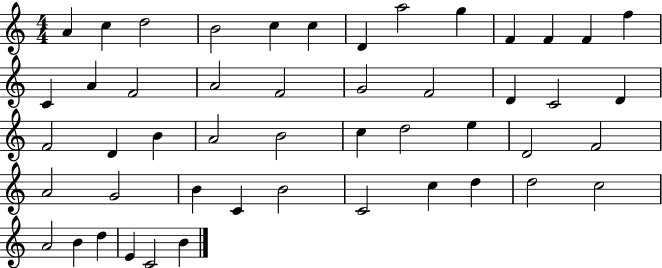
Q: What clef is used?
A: treble